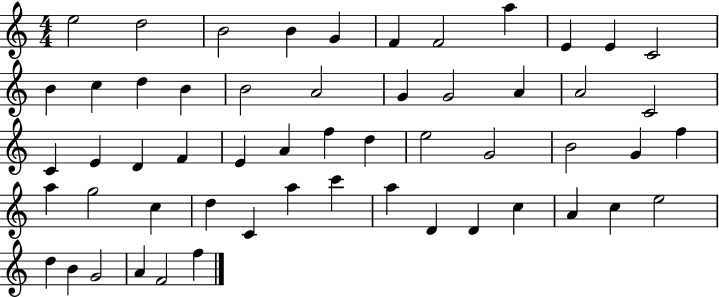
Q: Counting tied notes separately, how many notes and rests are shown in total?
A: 55